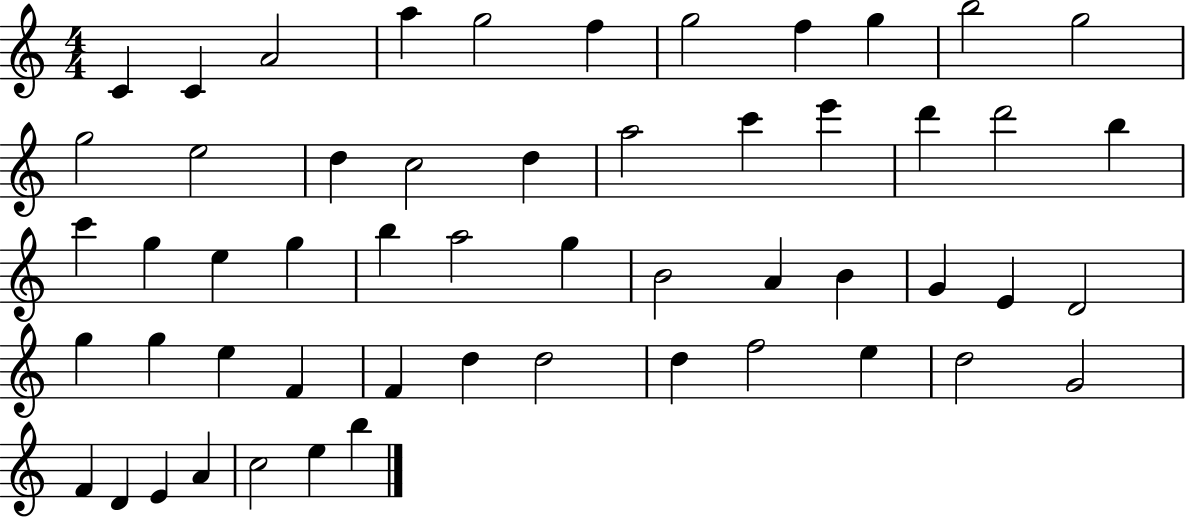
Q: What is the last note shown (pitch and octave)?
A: B5